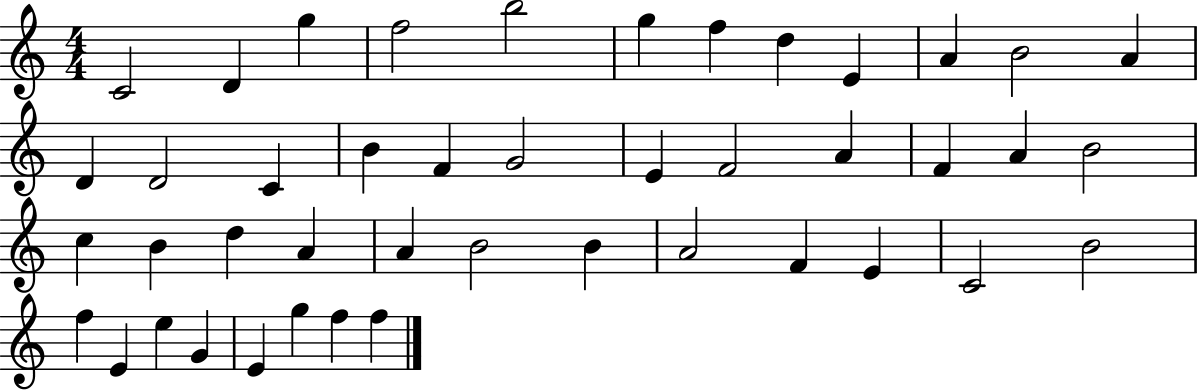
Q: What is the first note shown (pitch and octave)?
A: C4